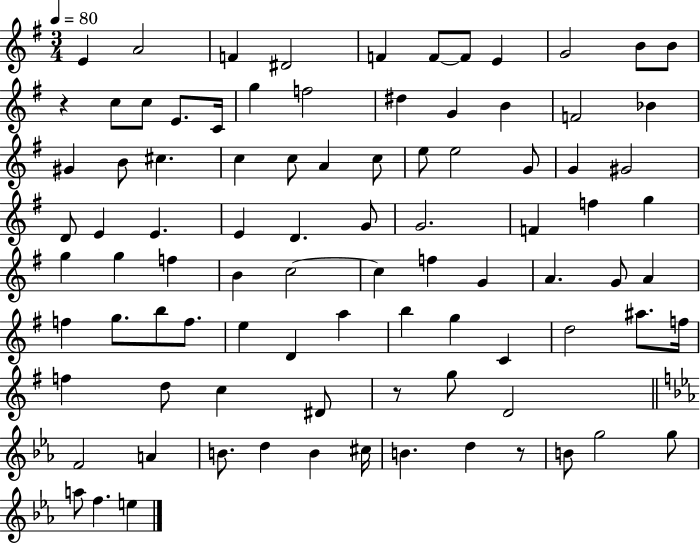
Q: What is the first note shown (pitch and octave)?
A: E4